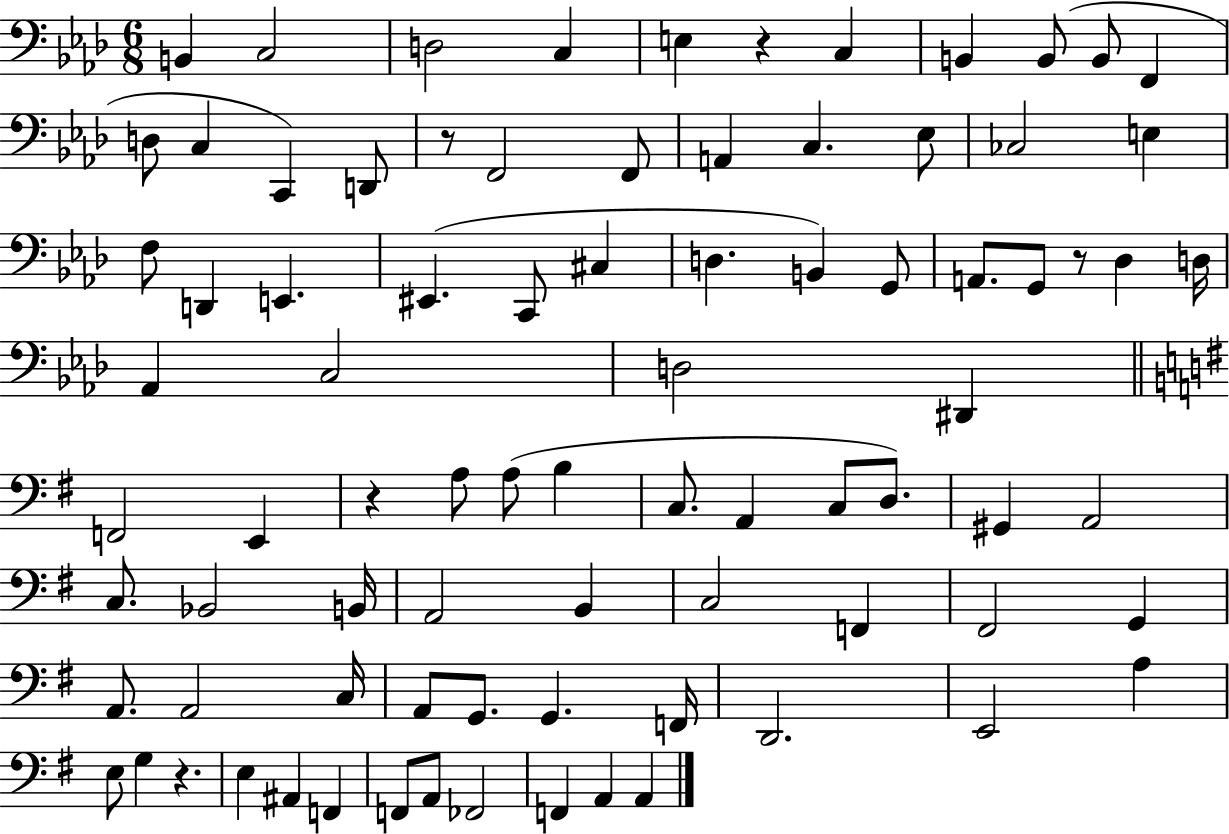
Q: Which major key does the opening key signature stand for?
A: Ab major